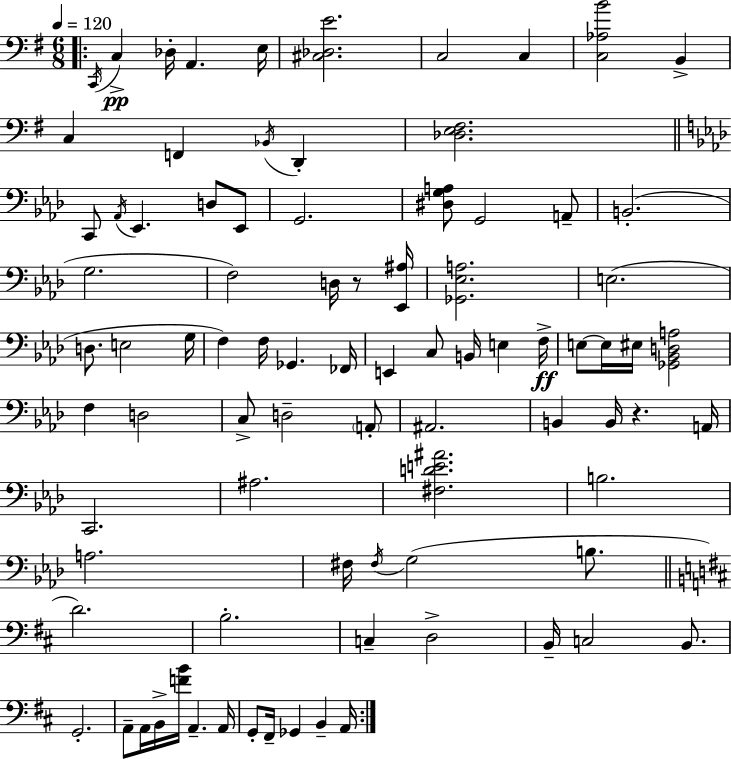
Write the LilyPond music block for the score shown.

{
  \clef bass
  \numericTimeSignature
  \time 6/8
  \key g \major
  \tempo 4 = 120
  \repeat volta 2 { \bar ".|:" \acciaccatura { c,16 }\pp c4-> des16-. a,4. e16 | <cis des e'>2. | c2 c4 | <c aes b'>2 b,4-> | \break c4 f,4 \acciaccatura { bes,16 } d,4-. | <des e fis>2. | \bar "||" \break \key f \minor c,8 \acciaccatura { aes,16 } ees,4. d8 ees,8 | g,2. | <dis g a>8 g,2 a,8-- | b,2.-.( | \break g2. | f2) d16 r8 <ees, ais>16 | <ges, ees a>2. | e2.( | \break d8. e2 g16 | f4) f16 ges,4. fes,16 | e,4 c8 b,16 e4 f16->\ff | e8~ e16 eis16 <ges, bes, d a>2 | \break f4 d2 | c8-> d2-- \parenthesize a,8-. | ais,2. | b,4 b,16 r4. a,16 | \break c,2. | ais2. | <fis d' e' ais'>2. | b2. | \break a2. | fis16 \acciaccatura { fis16 } g2( b8. | \bar "||" \break \key b \minor d'2.) | b2.-. | c4-- d2-> | b,16-- c2 b,8. | \break g,2.-. | a,8-- a,16 b,16-> <f' b'>16 a,4.-- a,16 | g,8-. fis,16-- ges,4 b,4-- a,16 | }
}